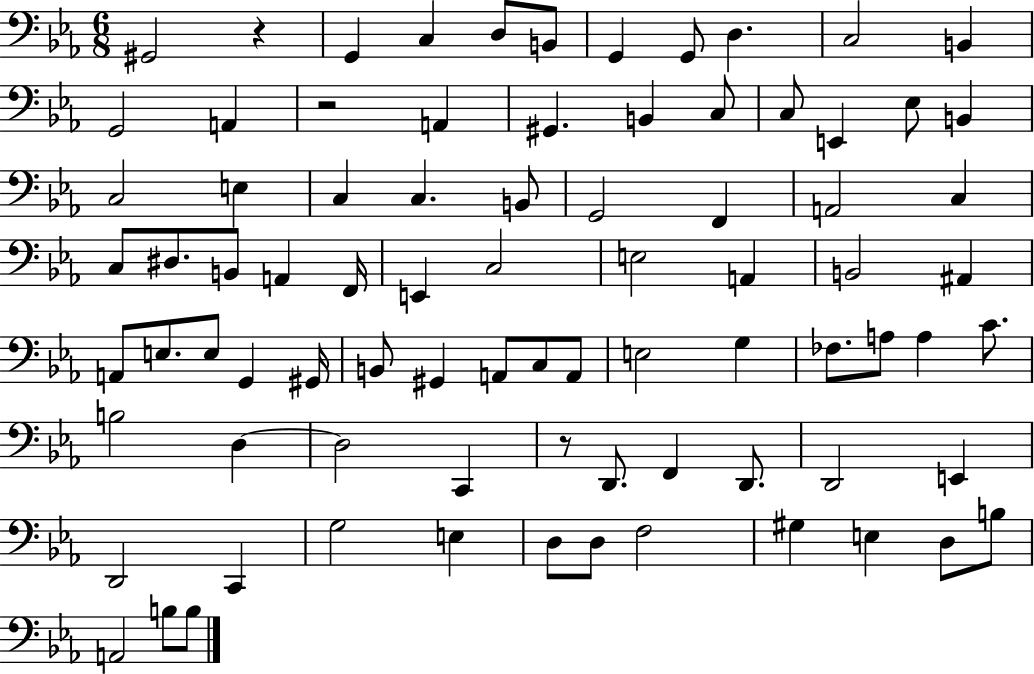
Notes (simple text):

G#2/h R/q G2/q C3/q D3/e B2/e G2/q G2/e D3/q. C3/h B2/q G2/h A2/q R/h A2/q G#2/q. B2/q C3/e C3/e E2/q Eb3/e B2/q C3/h E3/q C3/q C3/q. B2/e G2/h F2/q A2/h C3/q C3/e D#3/e. B2/e A2/q F2/s E2/q C3/h E3/h A2/q B2/h A#2/q A2/e E3/e. E3/e G2/q G#2/s B2/e G#2/q A2/e C3/e A2/e E3/h G3/q Fb3/e. A3/e A3/q C4/e. B3/h D3/q D3/h C2/q R/e D2/e. F2/q D2/e. D2/h E2/q D2/h C2/q G3/h E3/q D3/e D3/e F3/h G#3/q E3/q D3/e B3/e A2/h B3/e B3/e